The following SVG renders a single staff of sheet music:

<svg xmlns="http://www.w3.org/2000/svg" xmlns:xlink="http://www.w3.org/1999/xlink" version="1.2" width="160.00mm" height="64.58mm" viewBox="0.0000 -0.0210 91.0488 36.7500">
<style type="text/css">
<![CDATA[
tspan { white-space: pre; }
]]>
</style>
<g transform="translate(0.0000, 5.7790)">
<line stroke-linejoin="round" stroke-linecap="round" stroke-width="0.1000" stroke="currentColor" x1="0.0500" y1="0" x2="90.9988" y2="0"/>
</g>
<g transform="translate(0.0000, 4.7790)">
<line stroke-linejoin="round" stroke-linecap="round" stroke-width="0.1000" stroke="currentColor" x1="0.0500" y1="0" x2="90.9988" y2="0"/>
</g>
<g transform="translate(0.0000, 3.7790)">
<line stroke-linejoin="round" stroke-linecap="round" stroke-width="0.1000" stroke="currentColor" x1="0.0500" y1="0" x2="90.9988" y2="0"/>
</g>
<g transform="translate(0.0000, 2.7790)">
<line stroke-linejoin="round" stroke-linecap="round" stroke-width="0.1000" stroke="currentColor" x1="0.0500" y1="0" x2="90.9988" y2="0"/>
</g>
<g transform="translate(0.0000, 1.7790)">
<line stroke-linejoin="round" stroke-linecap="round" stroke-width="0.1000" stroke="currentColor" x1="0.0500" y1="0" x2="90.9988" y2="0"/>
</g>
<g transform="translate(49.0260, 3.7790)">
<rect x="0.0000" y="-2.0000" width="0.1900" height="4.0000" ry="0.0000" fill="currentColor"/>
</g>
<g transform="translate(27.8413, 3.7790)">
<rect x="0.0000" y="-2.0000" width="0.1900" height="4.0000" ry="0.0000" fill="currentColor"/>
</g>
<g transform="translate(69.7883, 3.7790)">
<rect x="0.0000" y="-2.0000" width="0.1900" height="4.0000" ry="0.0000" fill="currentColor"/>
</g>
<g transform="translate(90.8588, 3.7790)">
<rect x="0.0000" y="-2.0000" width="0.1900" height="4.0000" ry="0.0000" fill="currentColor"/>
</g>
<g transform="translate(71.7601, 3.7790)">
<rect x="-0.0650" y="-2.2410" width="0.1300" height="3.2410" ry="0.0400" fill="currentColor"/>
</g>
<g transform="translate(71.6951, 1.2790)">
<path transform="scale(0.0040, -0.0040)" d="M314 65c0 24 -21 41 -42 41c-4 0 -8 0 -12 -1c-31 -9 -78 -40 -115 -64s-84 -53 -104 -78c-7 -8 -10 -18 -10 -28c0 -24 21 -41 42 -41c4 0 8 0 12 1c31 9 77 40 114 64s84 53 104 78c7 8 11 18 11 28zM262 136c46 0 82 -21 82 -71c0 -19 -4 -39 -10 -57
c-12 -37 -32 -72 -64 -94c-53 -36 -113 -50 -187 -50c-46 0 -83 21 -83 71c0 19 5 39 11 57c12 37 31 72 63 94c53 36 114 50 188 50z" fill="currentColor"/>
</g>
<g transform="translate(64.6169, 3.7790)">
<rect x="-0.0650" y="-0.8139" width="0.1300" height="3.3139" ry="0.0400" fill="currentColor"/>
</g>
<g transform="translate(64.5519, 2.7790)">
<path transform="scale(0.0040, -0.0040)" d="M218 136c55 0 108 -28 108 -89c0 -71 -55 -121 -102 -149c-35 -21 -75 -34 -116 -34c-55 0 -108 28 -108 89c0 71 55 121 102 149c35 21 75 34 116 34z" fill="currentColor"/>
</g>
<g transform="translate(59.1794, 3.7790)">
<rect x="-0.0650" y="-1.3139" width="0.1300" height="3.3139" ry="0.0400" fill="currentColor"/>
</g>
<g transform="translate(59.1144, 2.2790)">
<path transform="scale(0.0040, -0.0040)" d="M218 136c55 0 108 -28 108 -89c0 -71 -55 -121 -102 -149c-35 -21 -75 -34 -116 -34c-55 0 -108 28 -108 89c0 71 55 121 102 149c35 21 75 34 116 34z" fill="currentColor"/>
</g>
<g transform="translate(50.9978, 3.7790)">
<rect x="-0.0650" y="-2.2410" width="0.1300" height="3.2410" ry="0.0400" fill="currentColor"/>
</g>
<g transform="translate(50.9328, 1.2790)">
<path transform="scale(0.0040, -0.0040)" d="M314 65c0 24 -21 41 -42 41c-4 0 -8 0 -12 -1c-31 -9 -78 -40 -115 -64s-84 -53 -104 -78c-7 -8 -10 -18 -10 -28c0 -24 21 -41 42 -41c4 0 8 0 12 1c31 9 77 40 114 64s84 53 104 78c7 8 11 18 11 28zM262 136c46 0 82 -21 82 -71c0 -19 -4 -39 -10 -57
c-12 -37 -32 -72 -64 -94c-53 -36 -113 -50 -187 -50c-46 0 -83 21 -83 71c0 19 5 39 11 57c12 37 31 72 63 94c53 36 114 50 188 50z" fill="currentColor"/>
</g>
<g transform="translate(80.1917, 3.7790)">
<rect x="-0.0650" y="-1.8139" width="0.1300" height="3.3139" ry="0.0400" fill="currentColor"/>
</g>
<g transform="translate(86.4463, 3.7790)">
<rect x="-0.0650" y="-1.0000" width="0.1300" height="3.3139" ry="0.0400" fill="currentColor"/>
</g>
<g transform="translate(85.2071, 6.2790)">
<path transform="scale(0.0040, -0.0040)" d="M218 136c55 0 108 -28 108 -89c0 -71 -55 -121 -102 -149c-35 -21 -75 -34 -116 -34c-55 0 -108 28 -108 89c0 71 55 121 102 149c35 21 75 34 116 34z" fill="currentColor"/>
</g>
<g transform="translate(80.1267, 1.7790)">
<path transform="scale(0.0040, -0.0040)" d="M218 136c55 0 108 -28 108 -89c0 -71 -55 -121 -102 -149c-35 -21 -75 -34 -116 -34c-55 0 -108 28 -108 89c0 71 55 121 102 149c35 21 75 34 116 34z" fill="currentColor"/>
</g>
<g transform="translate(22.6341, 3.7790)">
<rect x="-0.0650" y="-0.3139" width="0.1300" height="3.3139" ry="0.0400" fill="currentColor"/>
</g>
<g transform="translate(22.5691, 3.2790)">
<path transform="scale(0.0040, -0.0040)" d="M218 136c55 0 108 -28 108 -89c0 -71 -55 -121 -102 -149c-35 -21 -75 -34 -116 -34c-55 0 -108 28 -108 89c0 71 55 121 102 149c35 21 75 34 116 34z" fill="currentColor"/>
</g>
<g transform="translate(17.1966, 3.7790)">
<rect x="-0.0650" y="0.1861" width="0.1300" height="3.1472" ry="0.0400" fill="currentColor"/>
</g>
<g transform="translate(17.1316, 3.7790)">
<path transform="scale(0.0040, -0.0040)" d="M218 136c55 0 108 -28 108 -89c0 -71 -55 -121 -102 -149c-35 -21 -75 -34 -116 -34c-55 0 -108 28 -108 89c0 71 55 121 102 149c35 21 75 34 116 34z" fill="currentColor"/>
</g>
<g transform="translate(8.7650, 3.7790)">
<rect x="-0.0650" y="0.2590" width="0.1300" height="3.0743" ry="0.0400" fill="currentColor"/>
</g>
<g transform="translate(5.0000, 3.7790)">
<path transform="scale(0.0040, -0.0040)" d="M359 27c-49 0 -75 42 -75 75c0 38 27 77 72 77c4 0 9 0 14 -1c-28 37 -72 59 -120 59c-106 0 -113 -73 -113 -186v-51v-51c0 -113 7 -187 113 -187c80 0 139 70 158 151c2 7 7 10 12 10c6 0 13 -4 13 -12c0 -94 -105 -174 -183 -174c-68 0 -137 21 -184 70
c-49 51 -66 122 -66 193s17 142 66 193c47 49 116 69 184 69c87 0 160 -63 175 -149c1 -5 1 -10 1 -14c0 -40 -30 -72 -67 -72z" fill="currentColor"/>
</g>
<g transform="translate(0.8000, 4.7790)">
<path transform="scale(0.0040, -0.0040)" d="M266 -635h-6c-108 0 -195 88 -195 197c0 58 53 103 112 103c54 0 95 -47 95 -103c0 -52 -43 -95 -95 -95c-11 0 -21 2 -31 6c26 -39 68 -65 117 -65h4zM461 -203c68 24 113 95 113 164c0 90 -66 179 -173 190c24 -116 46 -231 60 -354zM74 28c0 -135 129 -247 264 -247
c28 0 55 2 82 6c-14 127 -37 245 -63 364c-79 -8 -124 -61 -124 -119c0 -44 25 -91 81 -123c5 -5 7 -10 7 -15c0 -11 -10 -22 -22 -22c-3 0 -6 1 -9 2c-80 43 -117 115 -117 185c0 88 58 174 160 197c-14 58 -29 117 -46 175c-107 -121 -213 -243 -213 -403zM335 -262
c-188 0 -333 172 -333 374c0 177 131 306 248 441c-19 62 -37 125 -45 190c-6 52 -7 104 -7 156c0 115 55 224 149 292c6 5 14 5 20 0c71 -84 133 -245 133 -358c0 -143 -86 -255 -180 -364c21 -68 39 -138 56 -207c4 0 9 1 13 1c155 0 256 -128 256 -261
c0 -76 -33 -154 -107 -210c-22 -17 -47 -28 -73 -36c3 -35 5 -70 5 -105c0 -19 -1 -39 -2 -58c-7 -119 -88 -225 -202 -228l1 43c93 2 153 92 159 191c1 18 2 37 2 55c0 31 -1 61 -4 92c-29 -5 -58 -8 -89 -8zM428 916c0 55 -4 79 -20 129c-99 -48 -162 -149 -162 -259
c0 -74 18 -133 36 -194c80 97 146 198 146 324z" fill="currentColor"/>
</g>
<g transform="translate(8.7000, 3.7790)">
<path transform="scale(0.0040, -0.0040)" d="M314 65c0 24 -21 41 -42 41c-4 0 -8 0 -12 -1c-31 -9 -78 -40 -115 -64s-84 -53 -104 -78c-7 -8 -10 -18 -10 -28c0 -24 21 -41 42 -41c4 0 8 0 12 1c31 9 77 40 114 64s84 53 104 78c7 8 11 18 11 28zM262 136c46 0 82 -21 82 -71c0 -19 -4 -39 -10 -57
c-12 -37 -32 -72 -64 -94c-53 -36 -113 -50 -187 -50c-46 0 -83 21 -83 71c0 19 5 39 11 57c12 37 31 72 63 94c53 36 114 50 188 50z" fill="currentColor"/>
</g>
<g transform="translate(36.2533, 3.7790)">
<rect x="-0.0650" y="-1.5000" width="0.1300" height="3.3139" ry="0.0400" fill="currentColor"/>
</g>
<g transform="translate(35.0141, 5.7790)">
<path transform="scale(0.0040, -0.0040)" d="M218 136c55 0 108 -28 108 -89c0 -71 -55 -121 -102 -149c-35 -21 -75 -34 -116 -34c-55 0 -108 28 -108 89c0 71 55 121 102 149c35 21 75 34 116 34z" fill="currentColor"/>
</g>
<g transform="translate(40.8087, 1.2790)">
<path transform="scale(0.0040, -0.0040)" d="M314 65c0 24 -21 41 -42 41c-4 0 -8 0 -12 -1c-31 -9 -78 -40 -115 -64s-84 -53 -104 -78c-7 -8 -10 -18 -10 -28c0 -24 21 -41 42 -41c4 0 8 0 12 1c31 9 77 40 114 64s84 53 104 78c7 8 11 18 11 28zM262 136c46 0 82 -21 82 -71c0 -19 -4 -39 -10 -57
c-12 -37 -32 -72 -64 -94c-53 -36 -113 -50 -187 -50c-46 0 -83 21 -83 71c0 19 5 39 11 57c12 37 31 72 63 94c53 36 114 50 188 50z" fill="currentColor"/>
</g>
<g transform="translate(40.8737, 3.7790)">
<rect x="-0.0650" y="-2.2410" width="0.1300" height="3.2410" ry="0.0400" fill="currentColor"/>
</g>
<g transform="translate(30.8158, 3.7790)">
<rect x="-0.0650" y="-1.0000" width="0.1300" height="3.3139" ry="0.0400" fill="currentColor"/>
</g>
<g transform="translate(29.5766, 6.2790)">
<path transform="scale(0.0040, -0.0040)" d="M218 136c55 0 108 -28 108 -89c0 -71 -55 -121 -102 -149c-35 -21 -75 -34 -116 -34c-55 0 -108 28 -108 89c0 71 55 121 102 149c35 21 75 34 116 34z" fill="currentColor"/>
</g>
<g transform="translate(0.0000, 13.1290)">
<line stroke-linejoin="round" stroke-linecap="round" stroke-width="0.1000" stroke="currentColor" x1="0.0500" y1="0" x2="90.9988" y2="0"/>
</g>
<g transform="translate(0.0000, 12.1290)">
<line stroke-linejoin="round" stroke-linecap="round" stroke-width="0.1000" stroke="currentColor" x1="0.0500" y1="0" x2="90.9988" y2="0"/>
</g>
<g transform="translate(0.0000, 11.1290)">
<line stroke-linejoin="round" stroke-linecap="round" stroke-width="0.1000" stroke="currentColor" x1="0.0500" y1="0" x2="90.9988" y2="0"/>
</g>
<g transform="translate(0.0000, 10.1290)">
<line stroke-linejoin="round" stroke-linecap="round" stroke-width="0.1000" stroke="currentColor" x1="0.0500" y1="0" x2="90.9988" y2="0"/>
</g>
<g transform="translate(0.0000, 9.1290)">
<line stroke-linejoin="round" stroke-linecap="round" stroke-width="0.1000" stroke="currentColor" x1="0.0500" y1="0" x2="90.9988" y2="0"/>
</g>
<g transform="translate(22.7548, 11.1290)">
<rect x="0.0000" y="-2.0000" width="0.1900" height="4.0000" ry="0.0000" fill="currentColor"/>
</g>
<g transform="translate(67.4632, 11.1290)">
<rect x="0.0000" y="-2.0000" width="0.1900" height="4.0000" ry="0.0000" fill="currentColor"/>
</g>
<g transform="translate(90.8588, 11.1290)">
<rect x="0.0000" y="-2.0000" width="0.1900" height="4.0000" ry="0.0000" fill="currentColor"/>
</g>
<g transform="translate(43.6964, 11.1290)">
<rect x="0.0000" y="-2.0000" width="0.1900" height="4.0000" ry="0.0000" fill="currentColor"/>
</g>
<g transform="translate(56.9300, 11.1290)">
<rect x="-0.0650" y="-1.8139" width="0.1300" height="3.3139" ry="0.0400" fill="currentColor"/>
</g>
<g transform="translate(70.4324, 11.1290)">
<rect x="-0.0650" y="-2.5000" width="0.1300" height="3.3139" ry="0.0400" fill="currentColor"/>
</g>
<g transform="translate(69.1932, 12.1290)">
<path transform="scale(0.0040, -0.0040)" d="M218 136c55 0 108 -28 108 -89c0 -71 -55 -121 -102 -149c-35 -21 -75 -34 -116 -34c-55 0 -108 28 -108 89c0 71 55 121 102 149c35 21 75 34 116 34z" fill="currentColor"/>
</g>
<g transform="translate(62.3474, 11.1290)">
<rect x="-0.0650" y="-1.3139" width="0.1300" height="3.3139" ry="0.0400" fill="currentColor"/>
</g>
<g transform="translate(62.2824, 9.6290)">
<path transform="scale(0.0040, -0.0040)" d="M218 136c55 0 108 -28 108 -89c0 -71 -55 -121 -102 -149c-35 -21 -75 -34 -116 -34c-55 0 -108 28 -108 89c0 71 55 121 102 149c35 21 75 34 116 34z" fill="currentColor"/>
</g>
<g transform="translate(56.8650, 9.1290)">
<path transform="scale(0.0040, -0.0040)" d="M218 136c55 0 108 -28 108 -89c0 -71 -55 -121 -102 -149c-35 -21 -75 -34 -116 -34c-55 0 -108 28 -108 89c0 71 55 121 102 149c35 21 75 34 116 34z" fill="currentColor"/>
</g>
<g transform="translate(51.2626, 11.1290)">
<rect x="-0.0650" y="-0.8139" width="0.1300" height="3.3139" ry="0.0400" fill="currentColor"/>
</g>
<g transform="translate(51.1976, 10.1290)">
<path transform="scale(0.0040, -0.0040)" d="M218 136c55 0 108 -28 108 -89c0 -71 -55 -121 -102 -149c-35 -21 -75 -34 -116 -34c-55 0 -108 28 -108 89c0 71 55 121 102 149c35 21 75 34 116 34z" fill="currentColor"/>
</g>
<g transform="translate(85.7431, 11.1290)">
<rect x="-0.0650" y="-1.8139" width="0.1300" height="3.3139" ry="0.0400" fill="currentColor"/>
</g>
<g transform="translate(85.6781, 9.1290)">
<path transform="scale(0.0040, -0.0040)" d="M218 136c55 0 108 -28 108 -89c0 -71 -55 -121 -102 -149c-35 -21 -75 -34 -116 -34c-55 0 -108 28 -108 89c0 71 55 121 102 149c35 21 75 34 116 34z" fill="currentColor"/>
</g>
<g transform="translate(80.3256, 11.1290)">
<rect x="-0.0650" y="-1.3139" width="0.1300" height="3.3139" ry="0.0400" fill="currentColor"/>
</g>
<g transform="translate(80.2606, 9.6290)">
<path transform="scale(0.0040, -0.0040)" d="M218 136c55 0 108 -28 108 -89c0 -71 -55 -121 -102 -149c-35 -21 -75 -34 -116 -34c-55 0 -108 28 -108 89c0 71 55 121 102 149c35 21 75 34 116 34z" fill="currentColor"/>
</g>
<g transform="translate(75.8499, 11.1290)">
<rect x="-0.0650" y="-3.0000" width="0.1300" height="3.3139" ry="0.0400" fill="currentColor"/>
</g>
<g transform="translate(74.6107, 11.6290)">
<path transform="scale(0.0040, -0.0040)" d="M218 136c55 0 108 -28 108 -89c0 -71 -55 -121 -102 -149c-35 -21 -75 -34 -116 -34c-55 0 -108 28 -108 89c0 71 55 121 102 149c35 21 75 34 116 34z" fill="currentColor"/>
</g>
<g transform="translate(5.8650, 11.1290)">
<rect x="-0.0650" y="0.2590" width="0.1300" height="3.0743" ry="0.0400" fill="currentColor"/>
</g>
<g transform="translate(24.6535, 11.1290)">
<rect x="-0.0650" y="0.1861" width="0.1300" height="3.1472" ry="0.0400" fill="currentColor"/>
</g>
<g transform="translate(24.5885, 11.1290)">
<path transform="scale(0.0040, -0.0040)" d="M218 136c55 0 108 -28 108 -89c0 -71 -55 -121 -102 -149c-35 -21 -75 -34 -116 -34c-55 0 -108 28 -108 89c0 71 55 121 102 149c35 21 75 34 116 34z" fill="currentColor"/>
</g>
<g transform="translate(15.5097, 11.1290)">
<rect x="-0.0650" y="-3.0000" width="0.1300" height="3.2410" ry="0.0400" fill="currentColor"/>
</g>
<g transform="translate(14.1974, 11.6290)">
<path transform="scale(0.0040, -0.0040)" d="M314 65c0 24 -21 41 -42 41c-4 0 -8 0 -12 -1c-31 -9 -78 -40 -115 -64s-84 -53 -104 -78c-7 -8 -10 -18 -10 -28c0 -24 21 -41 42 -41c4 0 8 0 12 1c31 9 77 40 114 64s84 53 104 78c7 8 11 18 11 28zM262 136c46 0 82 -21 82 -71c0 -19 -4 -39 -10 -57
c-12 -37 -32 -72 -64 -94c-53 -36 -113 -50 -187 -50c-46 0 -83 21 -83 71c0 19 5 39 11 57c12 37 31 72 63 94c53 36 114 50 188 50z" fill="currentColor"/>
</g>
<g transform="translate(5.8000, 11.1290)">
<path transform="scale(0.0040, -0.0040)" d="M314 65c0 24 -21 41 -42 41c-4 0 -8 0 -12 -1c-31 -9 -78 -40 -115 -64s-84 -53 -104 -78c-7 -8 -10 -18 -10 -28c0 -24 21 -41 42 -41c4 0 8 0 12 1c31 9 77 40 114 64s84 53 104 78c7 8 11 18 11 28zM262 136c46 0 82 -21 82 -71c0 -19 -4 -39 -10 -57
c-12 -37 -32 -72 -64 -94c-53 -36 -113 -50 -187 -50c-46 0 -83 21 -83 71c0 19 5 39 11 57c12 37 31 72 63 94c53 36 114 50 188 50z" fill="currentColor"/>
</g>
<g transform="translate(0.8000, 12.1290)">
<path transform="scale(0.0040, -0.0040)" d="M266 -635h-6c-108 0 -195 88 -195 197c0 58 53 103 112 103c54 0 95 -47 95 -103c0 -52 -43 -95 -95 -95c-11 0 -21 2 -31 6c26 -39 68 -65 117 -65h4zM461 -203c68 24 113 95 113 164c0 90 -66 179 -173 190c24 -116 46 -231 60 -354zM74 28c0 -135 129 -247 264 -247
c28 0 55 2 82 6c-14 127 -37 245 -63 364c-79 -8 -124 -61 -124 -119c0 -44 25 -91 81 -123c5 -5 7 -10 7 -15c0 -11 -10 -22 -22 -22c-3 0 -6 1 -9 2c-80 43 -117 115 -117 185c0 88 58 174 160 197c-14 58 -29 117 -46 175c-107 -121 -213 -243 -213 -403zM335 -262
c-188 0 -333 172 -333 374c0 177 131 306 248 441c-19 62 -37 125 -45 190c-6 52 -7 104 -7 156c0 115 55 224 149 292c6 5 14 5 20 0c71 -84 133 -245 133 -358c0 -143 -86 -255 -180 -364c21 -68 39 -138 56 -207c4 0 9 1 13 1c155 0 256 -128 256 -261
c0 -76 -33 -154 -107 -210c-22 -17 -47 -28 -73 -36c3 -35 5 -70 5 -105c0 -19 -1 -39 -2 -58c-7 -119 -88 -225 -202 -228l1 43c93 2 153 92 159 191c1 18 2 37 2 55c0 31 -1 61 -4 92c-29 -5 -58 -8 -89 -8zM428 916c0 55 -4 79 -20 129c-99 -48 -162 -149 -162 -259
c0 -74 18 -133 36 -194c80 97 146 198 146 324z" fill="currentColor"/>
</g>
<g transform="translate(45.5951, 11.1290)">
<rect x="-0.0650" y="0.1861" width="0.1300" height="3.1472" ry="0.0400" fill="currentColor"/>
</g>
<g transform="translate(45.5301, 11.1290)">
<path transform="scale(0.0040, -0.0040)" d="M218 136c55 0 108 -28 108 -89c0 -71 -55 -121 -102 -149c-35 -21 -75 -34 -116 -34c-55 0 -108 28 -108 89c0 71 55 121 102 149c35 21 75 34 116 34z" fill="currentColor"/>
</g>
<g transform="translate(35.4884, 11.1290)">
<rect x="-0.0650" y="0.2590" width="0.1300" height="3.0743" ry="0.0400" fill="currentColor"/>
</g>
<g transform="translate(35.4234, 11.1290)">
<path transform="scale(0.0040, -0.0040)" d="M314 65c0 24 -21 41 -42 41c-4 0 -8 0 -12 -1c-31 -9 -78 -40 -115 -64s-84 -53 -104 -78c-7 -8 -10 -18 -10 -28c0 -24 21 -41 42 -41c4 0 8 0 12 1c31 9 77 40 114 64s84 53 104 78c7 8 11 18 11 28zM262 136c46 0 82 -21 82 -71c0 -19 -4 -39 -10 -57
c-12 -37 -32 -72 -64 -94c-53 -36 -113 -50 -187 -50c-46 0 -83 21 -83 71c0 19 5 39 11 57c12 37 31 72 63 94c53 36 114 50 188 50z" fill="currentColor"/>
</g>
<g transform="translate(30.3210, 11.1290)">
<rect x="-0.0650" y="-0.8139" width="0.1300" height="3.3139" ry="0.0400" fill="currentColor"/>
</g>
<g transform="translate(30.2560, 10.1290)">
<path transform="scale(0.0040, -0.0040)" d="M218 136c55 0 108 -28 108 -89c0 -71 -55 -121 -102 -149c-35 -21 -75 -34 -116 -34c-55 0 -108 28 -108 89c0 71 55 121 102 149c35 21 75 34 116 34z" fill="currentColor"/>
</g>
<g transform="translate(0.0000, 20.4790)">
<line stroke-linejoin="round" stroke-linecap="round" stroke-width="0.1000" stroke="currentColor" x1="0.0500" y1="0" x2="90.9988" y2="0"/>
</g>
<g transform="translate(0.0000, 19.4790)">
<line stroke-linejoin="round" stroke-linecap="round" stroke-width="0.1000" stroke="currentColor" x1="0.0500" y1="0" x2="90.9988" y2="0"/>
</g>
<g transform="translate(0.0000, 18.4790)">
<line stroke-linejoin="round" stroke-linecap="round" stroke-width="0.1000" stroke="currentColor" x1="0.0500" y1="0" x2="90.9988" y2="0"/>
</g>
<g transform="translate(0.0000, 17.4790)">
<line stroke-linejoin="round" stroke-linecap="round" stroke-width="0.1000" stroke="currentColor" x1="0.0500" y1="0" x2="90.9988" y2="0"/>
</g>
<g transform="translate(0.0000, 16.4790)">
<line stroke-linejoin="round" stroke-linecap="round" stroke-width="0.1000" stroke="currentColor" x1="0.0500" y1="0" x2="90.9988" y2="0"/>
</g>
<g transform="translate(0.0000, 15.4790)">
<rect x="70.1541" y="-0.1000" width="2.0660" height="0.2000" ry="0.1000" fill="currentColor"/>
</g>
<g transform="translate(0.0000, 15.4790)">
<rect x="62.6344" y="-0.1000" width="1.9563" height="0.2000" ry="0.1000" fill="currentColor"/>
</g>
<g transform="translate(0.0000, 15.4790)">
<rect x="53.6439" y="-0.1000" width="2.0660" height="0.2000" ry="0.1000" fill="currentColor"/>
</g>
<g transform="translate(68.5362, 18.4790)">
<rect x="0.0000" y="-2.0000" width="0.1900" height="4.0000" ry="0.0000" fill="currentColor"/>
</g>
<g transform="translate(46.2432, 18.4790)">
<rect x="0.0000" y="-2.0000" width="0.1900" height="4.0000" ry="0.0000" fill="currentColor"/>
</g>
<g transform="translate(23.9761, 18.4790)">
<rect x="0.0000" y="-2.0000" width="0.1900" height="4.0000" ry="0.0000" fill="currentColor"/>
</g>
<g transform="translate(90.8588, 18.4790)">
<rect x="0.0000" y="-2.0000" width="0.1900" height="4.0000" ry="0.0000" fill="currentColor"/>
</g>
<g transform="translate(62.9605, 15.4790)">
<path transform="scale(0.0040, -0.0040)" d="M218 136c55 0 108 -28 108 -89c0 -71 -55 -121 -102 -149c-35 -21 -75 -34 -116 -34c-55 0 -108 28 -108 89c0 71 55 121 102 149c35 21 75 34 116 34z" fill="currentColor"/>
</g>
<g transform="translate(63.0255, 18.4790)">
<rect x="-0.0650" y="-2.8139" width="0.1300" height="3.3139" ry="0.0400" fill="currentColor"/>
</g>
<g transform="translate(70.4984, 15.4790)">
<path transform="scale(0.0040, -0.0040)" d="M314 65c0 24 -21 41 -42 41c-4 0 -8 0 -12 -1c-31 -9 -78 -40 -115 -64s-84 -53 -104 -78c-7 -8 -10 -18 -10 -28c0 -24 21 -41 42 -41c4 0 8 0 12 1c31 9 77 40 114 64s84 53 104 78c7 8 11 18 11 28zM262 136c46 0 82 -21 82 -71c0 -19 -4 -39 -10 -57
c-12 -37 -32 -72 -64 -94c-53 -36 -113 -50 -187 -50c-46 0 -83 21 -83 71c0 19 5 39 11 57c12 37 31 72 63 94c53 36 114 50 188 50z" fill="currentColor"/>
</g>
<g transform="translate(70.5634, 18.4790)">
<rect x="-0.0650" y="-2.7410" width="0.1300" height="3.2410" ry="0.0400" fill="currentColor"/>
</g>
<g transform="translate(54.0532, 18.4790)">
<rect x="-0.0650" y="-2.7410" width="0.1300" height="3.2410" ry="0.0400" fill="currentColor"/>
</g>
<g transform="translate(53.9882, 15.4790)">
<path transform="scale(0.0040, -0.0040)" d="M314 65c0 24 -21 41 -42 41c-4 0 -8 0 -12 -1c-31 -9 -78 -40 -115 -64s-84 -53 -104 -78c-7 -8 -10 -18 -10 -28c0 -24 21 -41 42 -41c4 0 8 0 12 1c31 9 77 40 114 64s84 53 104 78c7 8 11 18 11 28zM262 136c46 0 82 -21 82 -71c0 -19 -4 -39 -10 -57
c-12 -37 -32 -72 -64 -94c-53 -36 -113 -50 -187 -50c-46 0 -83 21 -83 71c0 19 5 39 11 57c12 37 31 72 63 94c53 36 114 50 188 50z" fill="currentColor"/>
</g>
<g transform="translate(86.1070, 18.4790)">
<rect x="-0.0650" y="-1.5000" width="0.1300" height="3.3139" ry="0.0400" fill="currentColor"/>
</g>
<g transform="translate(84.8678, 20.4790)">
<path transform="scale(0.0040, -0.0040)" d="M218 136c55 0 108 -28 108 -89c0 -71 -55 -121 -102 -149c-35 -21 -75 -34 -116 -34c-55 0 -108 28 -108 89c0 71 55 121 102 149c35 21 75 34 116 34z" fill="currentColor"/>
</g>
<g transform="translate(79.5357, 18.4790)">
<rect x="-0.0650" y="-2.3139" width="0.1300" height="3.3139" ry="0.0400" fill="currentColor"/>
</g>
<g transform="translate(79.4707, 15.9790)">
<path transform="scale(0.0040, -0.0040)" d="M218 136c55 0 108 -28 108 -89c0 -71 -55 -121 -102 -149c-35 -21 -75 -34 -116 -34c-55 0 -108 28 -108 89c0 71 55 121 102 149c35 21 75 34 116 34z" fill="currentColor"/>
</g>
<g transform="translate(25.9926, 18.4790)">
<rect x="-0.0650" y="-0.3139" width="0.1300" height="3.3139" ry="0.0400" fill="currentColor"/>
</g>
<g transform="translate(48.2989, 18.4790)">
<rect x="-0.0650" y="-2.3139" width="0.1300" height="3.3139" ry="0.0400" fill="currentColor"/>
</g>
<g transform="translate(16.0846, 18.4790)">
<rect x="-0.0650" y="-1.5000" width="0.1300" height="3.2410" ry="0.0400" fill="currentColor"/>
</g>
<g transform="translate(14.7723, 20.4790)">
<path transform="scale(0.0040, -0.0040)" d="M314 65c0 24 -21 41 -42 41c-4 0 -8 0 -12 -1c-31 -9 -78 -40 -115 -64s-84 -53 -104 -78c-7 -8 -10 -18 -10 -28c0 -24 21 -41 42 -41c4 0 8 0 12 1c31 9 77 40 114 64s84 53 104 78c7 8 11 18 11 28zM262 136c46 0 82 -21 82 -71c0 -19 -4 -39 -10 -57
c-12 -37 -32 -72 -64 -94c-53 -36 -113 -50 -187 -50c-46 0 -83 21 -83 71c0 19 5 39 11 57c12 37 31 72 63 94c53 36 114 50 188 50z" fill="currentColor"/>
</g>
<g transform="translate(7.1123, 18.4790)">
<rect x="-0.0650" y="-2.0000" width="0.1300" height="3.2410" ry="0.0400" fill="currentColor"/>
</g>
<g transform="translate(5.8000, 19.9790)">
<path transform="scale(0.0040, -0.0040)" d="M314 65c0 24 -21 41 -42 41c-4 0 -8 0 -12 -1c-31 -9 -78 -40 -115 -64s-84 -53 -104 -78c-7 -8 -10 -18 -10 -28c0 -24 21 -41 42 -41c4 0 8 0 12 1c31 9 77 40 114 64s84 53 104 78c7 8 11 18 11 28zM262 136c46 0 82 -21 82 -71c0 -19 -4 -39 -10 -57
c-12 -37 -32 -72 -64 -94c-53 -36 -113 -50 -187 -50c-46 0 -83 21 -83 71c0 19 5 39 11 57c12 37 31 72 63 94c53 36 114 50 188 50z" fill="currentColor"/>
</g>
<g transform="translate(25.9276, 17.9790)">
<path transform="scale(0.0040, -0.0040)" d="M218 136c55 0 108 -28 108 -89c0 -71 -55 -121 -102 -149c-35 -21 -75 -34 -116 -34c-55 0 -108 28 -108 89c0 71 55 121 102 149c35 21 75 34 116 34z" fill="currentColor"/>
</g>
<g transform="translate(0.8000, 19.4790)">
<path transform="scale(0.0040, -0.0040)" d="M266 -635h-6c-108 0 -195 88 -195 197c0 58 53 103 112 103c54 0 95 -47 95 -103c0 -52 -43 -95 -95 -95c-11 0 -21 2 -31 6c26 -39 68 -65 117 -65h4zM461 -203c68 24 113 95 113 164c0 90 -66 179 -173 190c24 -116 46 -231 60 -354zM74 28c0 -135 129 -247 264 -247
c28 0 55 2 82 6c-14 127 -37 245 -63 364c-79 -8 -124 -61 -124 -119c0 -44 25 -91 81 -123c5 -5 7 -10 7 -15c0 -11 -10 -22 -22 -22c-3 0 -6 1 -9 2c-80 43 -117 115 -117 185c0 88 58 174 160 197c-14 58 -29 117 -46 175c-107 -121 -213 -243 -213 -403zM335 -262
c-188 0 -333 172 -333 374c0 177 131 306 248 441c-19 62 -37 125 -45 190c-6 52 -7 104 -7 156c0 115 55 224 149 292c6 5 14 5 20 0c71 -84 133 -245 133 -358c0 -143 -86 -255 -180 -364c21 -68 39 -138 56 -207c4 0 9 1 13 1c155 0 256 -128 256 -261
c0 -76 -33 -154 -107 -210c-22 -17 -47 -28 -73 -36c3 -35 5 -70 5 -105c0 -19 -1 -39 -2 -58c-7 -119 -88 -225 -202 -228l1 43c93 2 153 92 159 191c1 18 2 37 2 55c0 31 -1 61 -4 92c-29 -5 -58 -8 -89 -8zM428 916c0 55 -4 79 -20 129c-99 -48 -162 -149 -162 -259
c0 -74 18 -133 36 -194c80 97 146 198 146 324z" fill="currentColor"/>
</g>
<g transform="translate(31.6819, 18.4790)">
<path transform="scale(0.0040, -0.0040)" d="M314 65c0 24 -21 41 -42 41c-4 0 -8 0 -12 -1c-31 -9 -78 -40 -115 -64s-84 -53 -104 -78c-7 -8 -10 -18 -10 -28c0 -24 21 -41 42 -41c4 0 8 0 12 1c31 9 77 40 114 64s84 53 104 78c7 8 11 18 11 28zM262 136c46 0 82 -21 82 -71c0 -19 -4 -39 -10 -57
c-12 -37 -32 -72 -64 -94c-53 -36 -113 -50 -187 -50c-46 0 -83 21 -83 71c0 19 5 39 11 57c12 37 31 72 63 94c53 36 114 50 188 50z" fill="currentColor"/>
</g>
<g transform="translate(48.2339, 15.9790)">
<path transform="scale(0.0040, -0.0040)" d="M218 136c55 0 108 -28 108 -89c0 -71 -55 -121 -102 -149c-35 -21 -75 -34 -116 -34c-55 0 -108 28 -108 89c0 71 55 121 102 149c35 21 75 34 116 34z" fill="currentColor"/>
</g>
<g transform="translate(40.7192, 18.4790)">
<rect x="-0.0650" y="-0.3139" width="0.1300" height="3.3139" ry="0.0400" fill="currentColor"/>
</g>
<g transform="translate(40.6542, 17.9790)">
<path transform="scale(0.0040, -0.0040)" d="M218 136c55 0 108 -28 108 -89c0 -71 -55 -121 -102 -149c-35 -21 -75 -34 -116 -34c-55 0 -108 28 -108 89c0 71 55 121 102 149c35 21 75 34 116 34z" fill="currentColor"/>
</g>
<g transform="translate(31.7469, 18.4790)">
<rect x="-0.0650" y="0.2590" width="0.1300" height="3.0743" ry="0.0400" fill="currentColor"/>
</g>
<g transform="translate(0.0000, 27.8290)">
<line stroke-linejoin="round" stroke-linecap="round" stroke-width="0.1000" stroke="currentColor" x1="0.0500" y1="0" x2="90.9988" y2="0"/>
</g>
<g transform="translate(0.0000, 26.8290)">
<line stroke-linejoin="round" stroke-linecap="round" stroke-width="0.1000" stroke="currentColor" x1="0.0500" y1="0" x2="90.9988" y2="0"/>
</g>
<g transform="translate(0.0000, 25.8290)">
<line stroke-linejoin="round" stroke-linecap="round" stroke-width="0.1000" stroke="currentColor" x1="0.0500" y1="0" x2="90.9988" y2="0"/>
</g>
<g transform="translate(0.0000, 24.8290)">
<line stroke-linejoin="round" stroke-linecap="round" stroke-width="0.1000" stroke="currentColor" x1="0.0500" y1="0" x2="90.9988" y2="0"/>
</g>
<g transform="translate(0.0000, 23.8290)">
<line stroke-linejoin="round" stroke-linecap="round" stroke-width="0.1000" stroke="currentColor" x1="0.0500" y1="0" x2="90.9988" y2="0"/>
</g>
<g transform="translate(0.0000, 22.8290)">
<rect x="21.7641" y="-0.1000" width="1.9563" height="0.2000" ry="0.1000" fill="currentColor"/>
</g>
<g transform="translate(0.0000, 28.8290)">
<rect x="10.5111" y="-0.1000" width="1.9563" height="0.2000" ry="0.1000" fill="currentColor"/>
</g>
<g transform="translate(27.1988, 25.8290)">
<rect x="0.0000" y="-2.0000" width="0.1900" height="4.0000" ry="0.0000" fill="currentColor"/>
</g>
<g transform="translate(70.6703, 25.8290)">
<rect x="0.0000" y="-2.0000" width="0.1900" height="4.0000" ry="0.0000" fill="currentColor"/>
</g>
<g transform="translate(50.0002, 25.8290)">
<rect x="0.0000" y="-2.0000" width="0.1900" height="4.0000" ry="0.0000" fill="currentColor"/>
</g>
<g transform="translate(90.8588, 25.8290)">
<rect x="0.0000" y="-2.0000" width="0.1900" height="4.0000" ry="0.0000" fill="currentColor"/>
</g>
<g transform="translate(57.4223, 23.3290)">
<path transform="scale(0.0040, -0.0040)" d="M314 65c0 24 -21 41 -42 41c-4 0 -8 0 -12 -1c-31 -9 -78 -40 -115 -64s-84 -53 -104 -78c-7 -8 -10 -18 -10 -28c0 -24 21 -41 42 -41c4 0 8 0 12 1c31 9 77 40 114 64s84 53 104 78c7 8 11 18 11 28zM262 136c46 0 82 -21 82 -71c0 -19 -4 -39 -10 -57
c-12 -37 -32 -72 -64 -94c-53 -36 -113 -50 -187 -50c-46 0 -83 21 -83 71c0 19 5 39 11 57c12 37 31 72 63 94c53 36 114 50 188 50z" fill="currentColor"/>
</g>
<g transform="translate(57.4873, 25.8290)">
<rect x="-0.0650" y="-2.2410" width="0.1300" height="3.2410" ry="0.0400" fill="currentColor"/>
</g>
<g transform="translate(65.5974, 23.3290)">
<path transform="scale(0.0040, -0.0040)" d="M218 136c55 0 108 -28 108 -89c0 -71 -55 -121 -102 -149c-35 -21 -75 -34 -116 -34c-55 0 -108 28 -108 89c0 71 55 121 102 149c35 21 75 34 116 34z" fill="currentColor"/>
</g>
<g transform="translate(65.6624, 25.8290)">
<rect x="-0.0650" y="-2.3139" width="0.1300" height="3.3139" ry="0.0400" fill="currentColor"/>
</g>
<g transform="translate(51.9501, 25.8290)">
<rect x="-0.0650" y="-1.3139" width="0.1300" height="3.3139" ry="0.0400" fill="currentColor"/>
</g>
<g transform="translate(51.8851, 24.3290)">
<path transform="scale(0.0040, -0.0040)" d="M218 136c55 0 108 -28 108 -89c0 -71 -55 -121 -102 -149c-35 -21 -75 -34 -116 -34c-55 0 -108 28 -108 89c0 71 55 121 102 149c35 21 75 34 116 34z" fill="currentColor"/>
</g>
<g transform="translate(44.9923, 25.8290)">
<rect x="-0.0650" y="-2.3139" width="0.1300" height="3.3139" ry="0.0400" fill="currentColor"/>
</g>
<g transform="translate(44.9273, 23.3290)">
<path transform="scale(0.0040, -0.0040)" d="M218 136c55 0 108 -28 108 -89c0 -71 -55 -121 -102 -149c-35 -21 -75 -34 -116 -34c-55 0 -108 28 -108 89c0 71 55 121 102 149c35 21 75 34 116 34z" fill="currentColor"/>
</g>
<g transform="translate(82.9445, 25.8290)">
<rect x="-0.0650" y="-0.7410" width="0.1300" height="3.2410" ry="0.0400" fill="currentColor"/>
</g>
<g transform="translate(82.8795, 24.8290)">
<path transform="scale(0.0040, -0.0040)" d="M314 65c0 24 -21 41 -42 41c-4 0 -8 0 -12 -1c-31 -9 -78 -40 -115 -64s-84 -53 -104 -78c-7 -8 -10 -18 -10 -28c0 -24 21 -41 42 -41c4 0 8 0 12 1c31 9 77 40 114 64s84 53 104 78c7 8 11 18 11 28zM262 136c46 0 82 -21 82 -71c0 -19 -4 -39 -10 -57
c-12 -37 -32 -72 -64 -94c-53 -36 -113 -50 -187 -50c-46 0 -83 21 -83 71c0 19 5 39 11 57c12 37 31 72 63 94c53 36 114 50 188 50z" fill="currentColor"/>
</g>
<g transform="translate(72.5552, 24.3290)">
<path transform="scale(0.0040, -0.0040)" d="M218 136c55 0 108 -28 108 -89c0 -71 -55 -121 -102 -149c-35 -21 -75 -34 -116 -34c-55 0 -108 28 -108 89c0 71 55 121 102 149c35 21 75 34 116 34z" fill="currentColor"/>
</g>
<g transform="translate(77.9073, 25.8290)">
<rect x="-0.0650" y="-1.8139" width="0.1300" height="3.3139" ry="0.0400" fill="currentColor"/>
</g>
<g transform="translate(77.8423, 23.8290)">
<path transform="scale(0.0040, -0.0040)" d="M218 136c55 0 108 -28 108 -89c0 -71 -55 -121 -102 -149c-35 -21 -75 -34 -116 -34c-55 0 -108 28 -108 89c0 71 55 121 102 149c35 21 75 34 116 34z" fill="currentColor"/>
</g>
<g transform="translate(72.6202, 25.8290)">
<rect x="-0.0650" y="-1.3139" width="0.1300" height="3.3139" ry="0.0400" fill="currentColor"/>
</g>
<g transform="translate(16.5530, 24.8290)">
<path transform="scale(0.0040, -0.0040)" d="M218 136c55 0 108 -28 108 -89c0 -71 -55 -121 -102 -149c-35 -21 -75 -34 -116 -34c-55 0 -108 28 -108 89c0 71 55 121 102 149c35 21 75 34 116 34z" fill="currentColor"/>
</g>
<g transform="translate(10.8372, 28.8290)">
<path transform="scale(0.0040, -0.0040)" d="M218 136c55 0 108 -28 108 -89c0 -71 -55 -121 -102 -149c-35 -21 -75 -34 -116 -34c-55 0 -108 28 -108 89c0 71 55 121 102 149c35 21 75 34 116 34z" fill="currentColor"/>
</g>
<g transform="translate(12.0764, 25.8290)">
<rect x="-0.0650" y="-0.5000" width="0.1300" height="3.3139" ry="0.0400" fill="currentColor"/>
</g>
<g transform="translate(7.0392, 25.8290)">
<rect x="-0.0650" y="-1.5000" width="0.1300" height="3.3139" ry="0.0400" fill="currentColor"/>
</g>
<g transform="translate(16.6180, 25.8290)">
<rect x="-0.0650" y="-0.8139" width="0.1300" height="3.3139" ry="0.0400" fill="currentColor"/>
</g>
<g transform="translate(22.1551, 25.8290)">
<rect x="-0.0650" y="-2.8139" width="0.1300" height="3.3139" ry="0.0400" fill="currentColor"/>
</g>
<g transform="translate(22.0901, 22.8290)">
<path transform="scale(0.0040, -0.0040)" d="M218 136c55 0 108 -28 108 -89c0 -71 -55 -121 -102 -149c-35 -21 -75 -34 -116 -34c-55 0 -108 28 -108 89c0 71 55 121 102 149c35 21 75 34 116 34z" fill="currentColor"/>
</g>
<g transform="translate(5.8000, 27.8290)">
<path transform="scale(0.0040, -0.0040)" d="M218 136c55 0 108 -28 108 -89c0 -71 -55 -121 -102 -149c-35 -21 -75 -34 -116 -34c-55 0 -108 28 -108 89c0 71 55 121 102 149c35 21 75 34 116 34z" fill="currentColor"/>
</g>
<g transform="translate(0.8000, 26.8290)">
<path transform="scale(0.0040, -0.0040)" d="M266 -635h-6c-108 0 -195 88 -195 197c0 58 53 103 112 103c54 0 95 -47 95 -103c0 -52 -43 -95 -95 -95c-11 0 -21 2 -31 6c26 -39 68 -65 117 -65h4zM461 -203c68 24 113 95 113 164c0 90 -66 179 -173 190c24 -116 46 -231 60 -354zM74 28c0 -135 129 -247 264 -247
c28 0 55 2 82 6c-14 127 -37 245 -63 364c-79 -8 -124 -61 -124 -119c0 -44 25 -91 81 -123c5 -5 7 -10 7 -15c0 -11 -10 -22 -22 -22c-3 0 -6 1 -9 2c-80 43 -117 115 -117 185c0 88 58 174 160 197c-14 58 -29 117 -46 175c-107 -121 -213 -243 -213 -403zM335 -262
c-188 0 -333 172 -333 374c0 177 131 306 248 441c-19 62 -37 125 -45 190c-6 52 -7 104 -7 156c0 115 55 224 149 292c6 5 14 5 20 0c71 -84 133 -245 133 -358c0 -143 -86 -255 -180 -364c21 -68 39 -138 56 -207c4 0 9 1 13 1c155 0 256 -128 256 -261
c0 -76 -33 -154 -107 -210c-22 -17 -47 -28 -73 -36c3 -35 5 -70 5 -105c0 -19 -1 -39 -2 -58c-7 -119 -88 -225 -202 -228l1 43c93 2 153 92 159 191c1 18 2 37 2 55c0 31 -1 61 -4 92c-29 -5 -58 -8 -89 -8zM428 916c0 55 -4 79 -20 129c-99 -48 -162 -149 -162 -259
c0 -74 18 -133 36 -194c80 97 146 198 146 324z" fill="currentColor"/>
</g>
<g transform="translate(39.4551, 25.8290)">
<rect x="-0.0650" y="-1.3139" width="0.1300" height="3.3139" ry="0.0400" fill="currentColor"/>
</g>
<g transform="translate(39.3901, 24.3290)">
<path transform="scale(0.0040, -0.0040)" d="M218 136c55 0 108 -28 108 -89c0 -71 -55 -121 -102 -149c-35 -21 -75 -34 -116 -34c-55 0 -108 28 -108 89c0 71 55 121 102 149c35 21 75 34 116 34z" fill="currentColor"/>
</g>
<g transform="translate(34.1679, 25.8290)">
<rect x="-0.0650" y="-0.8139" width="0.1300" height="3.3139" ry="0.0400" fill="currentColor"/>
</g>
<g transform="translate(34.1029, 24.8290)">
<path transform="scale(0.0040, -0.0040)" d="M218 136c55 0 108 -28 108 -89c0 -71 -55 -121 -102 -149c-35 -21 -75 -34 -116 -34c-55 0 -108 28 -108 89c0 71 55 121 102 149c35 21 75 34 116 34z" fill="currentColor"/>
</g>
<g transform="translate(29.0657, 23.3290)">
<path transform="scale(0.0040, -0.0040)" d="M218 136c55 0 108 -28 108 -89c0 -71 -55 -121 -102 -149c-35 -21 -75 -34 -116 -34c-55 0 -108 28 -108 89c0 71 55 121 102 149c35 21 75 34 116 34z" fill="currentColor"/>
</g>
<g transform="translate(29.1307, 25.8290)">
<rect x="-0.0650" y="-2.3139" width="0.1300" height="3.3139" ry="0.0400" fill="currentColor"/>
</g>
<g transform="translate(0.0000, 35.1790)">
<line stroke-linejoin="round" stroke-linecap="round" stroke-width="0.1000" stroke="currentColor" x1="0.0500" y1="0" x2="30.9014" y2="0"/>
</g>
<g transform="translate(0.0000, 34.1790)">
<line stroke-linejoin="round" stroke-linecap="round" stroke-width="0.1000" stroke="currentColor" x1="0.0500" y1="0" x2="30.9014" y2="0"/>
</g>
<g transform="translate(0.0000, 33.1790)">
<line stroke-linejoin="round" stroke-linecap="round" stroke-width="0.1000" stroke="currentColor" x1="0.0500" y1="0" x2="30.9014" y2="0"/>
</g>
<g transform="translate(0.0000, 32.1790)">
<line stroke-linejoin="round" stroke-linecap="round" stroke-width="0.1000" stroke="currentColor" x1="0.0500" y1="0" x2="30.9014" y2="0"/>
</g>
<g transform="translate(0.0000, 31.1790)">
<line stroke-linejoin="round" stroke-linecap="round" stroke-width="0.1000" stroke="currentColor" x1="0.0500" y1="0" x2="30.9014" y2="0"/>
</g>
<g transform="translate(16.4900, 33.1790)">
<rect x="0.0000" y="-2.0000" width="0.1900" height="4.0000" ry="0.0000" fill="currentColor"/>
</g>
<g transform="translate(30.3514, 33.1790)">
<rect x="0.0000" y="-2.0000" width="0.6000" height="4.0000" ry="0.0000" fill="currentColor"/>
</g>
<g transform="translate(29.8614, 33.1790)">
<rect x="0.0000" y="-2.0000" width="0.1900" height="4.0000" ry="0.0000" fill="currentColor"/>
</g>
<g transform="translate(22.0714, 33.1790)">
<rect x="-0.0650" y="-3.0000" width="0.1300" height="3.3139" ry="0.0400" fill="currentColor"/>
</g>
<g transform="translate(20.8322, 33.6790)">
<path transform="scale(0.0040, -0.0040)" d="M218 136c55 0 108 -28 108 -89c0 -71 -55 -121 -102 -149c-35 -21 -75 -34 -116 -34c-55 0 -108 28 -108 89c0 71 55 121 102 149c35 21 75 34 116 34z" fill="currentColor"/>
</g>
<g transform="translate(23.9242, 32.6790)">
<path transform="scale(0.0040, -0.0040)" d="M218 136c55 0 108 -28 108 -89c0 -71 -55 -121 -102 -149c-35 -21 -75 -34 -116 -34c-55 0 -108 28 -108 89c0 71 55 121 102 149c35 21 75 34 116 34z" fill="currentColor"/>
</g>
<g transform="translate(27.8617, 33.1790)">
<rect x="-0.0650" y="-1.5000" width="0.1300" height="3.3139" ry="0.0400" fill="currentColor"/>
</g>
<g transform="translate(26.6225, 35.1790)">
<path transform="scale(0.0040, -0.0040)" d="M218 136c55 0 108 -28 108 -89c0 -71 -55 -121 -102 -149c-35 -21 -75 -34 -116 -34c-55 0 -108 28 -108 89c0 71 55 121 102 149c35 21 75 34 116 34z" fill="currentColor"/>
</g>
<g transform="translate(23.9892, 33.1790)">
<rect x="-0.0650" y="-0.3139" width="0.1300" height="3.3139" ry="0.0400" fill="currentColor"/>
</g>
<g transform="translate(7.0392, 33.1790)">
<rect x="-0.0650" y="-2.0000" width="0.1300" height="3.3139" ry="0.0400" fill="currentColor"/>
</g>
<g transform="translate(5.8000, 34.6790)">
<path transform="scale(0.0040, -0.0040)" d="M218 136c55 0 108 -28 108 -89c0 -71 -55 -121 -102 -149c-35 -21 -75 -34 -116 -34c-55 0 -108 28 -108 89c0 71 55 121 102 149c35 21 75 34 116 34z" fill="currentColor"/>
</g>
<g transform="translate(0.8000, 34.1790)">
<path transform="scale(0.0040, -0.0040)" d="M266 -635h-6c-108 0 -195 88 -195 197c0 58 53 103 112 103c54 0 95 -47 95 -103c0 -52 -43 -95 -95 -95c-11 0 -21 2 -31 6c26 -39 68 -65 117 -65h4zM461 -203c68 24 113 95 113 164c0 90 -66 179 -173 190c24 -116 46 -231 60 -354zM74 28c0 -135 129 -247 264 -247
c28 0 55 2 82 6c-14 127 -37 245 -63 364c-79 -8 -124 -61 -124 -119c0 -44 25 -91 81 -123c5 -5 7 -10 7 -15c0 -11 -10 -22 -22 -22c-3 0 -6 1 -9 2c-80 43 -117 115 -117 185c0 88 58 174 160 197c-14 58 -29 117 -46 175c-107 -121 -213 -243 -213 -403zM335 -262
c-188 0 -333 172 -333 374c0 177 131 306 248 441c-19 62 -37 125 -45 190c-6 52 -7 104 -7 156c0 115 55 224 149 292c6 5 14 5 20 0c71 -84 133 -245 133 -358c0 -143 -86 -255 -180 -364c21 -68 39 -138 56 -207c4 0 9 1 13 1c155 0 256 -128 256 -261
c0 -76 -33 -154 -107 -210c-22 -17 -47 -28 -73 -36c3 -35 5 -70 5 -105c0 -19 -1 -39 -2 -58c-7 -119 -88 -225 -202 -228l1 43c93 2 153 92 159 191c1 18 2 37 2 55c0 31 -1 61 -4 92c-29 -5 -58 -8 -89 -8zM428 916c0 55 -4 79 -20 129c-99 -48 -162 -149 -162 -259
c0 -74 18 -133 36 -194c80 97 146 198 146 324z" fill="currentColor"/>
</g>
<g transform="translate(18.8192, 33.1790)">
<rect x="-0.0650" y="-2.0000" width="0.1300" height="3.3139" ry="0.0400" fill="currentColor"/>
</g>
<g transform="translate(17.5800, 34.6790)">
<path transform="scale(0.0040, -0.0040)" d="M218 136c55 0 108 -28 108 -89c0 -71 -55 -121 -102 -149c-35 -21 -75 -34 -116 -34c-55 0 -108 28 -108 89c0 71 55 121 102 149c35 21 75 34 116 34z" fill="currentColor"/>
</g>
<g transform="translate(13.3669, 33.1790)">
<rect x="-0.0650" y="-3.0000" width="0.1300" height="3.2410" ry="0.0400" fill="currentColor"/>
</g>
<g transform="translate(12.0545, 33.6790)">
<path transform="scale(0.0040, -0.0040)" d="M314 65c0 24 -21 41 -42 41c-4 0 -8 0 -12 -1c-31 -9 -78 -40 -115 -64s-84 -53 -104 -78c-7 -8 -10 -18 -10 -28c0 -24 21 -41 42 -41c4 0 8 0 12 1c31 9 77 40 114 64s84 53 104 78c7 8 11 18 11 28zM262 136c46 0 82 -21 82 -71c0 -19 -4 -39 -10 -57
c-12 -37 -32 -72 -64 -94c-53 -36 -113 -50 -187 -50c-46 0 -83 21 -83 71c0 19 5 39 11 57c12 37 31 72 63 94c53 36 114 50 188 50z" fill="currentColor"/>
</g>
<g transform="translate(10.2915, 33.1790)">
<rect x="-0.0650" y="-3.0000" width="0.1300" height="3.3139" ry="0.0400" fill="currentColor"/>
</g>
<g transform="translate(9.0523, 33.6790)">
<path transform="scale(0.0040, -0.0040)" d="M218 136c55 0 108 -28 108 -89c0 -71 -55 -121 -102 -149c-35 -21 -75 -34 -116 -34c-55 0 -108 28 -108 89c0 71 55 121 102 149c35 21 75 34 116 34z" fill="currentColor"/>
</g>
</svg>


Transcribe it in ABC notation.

X:1
T:
M:C
L:1/8
K:C
B4 B2 c2 | D2 E2 g4 | g4 e2 d2 | g4 f2 D2 |
B4 A4 | B2 d2 B4 | B2 d2 f2 e2 | G2 A2 e2 f2 |
F4 E4 | c2 B4 c2 | g2 a4 a2 | a4 g2 E2 |
E2 C2 d2 a2 | g2 d2 e2 g2 | e2 g4 g2 | e2 f2 d4 |
F2 A2 A4 | F2 A2 c2 E2 |]